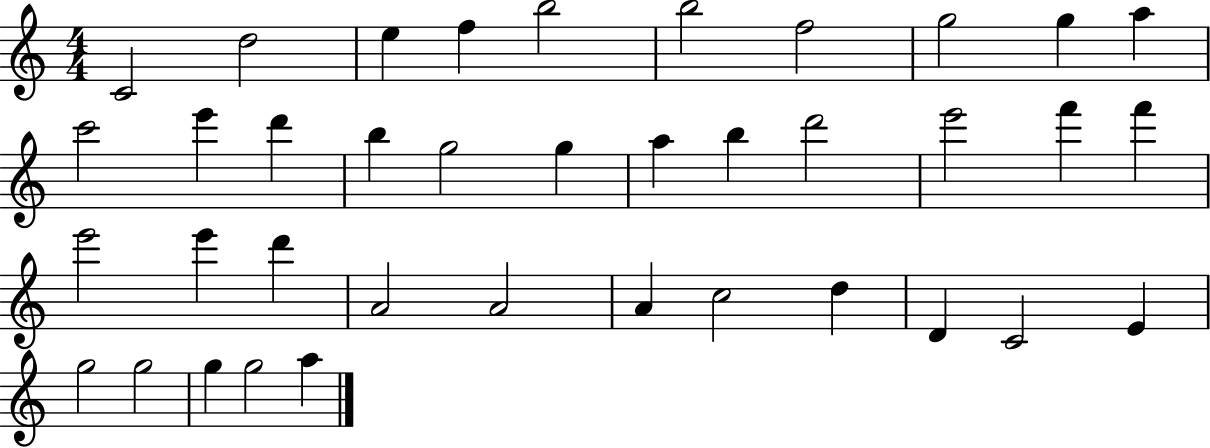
{
  \clef treble
  \numericTimeSignature
  \time 4/4
  \key c \major
  c'2 d''2 | e''4 f''4 b''2 | b''2 f''2 | g''2 g''4 a''4 | \break c'''2 e'''4 d'''4 | b''4 g''2 g''4 | a''4 b''4 d'''2 | e'''2 f'''4 f'''4 | \break e'''2 e'''4 d'''4 | a'2 a'2 | a'4 c''2 d''4 | d'4 c'2 e'4 | \break g''2 g''2 | g''4 g''2 a''4 | \bar "|."
}